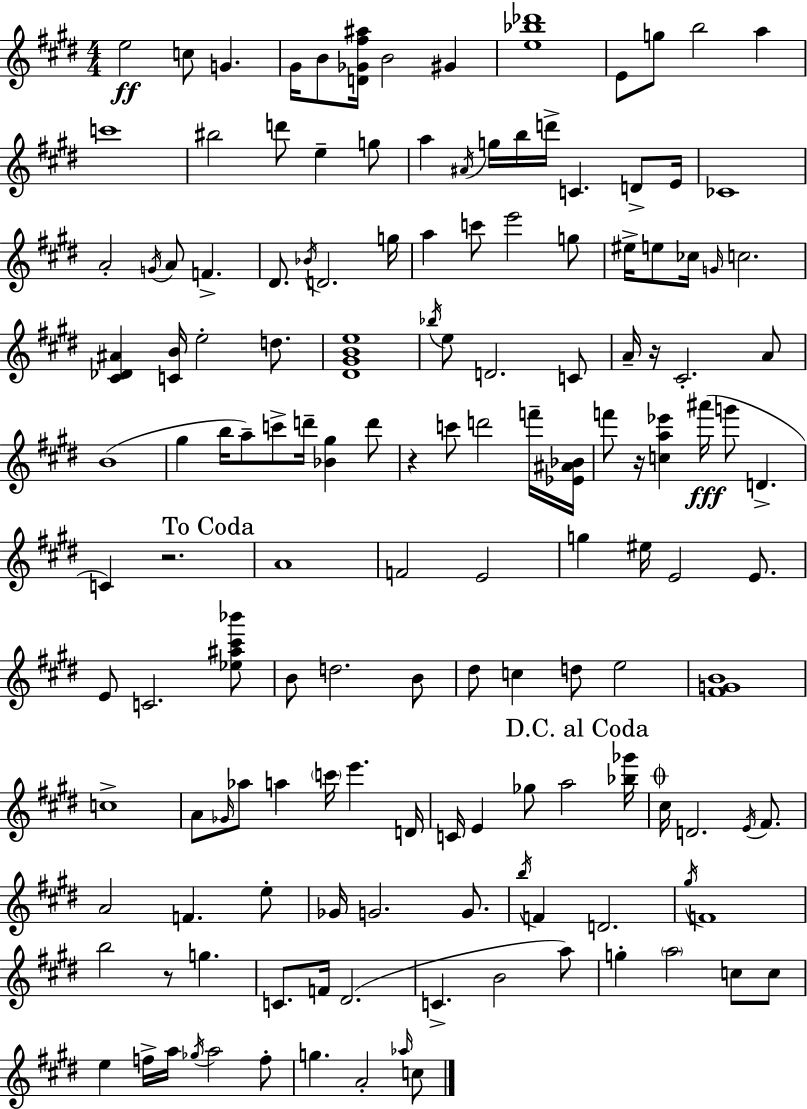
{
  \clef treble
  \numericTimeSignature
  \time 4/4
  \key e \major
  e''2\ff c''8 g'4. | gis'16 b'8 <d' ges' fis'' ais''>16 b'2 gis'4 | <e'' bes'' des'''>1 | e'8 g''8 b''2 a''4 | \break c'''1 | bis''2 d'''8 e''4-- g''8 | a''4 \acciaccatura { ais'16 } g''16 b''16 d'''16-> c'4. d'8-> e'16 | ces'1 | \break a'2-. \acciaccatura { g'16 } a'8 f'4.-> | dis'8. \acciaccatura { bes'16 } d'2. g''16 | a''4 c'''8 e'''2 g''8 | eis''16-> e''8 ces''16 \grace { g'16 } c''2. | \break <cis' des' ais'>4 <c' b'>16 e''2-. d''8. | <dis' gis' b' e''>1 | \acciaccatura { bes''16 } e''8 d'2. c'8 | a'16-- r16 cis'2.-. a'8 | \break b'1( | gis''4 b''16 a''8--) c'''8-> d'''16-- <bes' gis''>4 d'''8 | r4 c'''8 d'''2 f'''16-- <ees' ais' bes'>16 | f'''8 r16 <c'' a'' ees'''>4 ais'''16(\fff g'''8 d'4.-> | \break c'4) r2. | \once \override Score.RehearsalMark.break-visibility = #begin-of-line-invisible \once \override Score.RehearsalMark.self-alignment-X = #RIGHT \mark "To Coda" a'1 | f'2 e'2 | g''4 eis''16 e'2 e'8. | \break e'8 c'2. <ees'' ais'' cis''' bes'''>8 | b'8 d''2. b'8 | dis''8 c''4 d''8 e''2 | <fis' g' b'>1 | \break c''1-> | a'8 \grace { ges'16 } aes''8 a''4 \parenthesize c'''16 e'''4. d'16 | c'16 e'4 ges''8 a''2 <bes'' ges'''>16 | \once \override Score.RehearsalMark.break-visibility = #begin-of-line-invisible \once \override Score.RehearsalMark.self-alignment-X = #RIGHT \mark "D.C. al Coda" <>^\markup { \musicglyph "scripts.coda" } cis''16 d'2. \acciaccatura { e'16 } fis'8. | \break a'2 f'4. e''8-. | ges'16 g'2. g'8. | \acciaccatura { b''16 } f'4 d'2. | \acciaccatura { gis''16 } f'1 | \break b''2 r8 g''4. | c'8. f'16 dis'2.( | c'4.-> b'2 a''8) | g''4-. \parenthesize a''2 c''8 c''8 | \break e''4 f''16-> a''16 \acciaccatura { ges''16 } a''2 f''8-. | g''4. a'2-. \grace { aes''16 } c''8 | \bar "|."
}